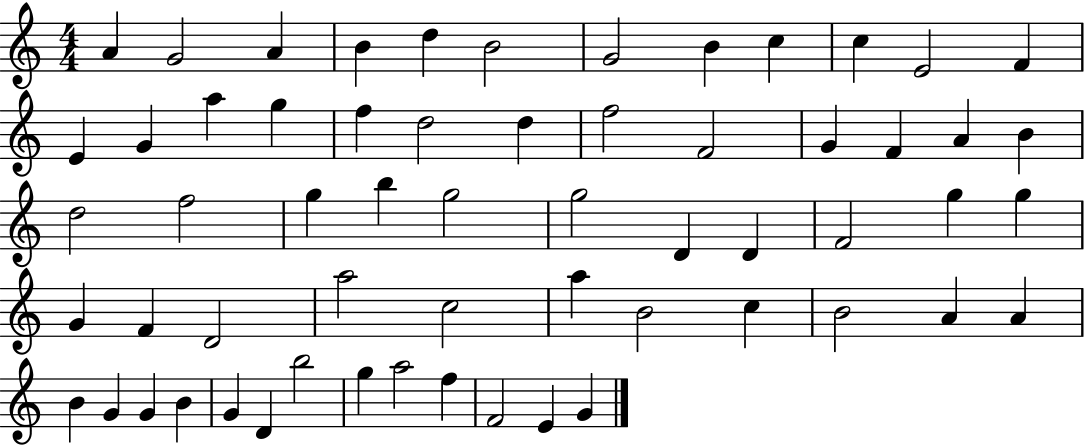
A4/q G4/h A4/q B4/q D5/q B4/h G4/h B4/q C5/q C5/q E4/h F4/q E4/q G4/q A5/q G5/q F5/q D5/h D5/q F5/h F4/h G4/q F4/q A4/q B4/q D5/h F5/h G5/q B5/q G5/h G5/h D4/q D4/q F4/h G5/q G5/q G4/q F4/q D4/h A5/h C5/h A5/q B4/h C5/q B4/h A4/q A4/q B4/q G4/q G4/q B4/q G4/q D4/q B5/h G5/q A5/h F5/q F4/h E4/q G4/q